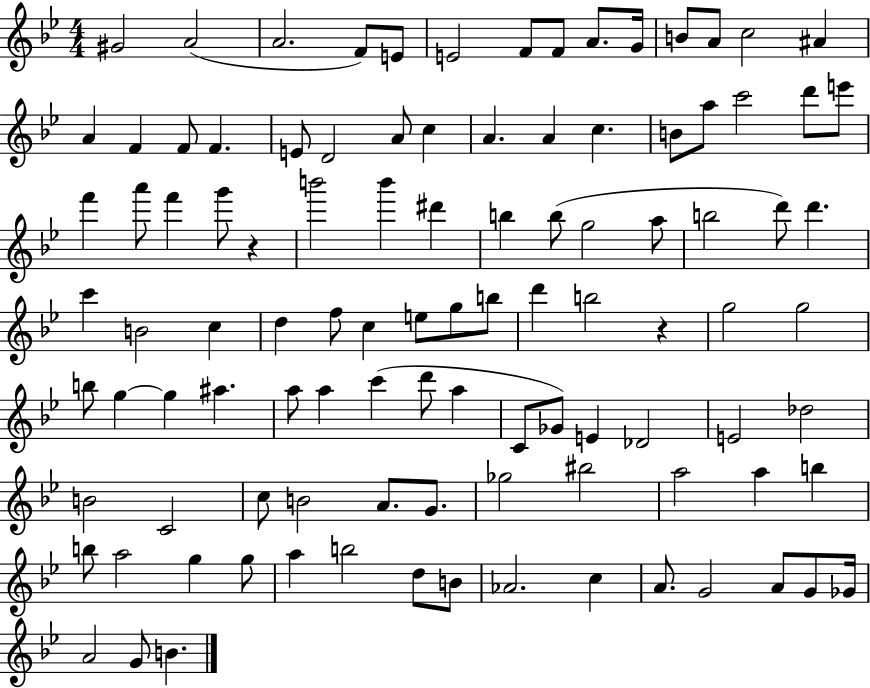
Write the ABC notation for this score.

X:1
T:
M:4/4
L:1/8
K:Bb
^G4 (A4 | A6 F) =E | =E4 F F A3/2 G/2 | =B A c4 ^A2 |
A2 F2 F F3 | =E D4 A c2 | A3 A2 c3 | =B a c'4 d' =e' |
f'2 a' f'2 g' z2 | =b'4 =b'2 ^d'2 | =b2 (=b g4 a | =b4 d') d'3 |
c'2 =B4 c2 | d2 f c2 =e g =b | d'2 =b4 z2 | g4 g4 |
=b g2- g2 ^a3 | a a2 (c'2 d' a2 | C _G) =E2 _D4 | =E4 _d4 |
=B4 C4 | c =B4 A3/2 G3/2 | _g4 ^b4 | a4 a2 =b2 |
=b a4 g2 g | a2 =b4 d =B | _A6 c2 | A3/2 G4 A G _G/2 |
A4 G =B3 |]